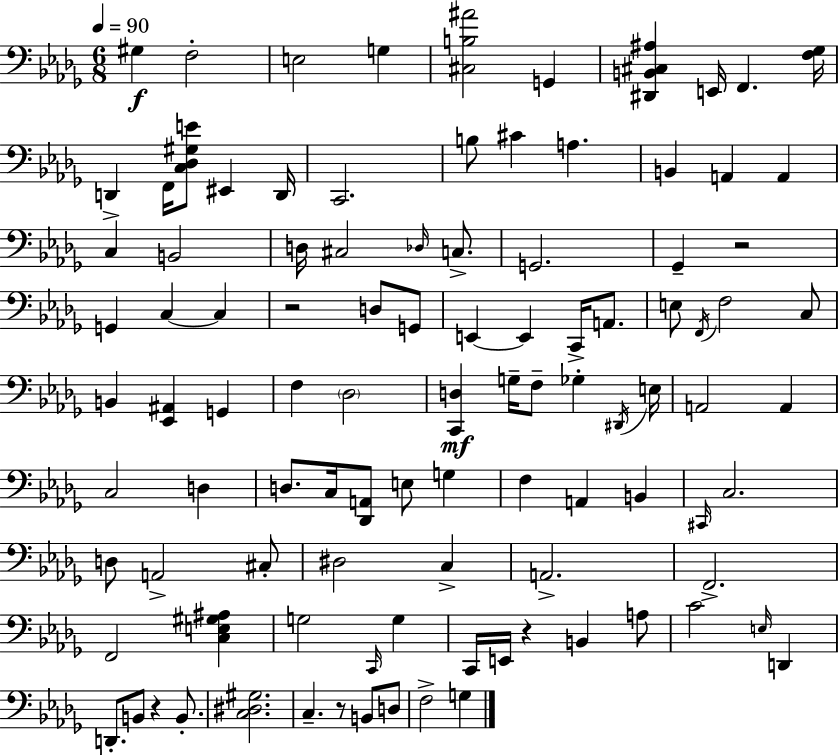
G#3/q F3/h E3/h G3/q [C#3,B3,A#4]/h G2/q [D#2,B2,C#3,A#3]/q E2/s F2/q. [F3,Gb3]/s D2/q F2/s [C3,Db3,G#3,E4]/e E#2/q D2/s C2/h. B3/e C#4/q A3/q. B2/q A2/q A2/q C3/q B2/h D3/s C#3/h {Db3/s} C3/e. G2/h. Gb2/q R/h G2/q C3/q C3/q R/h D3/e G2/e E2/q E2/q C2/s A2/e. E3/e {F2/s} F3/h C3/e B2/q [Eb2,A#2]/q G2/q F3/q Db3/h [C2,D3]/q G3/s F3/e Gb3/q {D#2/s} E3/s A2/h A2/q C3/h D3/q D3/e. C3/s [Db2,A2]/e E3/e G3/q F3/q A2/q B2/q {C#2/s} C3/h. D3/e A2/h C#3/e D#3/h C3/q A2/h. F2/h. F2/h [C3,E3,G#3,A#3]/q G3/h {C2/s} G3/q C2/s E2/s R/q B2/q A3/e C4/h {E3/s} D2/q D2/e. B2/e R/q B2/e. [C3,D#3,G#3]/h. C3/q. R/e B2/e D3/e F3/h G3/q